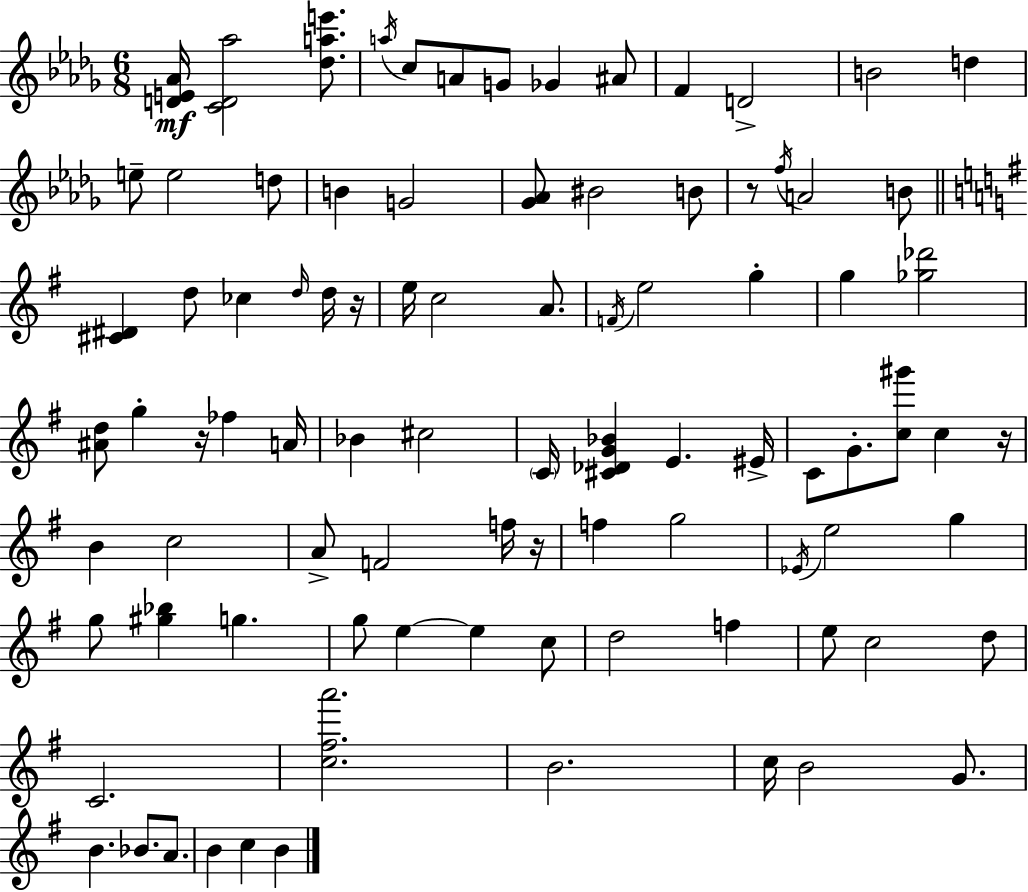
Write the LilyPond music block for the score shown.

{
  \clef treble
  \numericTimeSignature
  \time 6/8
  \key bes \minor
  <d' e' aes'>16\mf <c' d' aes''>2 <des'' a'' e'''>8. | \acciaccatura { a''16 } c''8 a'8 g'8 ges'4 ais'8 | f'4 d'2-> | b'2 d''4 | \break e''8-- e''2 d''8 | b'4 g'2 | <ges' aes'>8 bis'2 b'8 | r8 \acciaccatura { f''16 } a'2 b'8 | \break \bar "||" \break \key e \minor <cis' dis'>4 d''8 ces''4 \grace { d''16 } d''16 r16 | e''16 c''2 a'8. | \acciaccatura { f'16 } e''2 g''4-. | g''4 <ges'' des'''>2 | \break <ais' d''>8 g''4-. r16 fes''4 a'16 | bes'4 cis''2 | \parenthesize c'16 <cis' des' g' bes'>4 e'4. eis'16-> | c'8 g'8.-. <c'' gis'''>8 c''4 r16 | \break b'4 c''2 | a'8-> f'2 f''16 r16 | f''4 g''2 | \acciaccatura { ees'16 } e''2 g''4 | \break g''8 <gis'' bes''>4 g''4. | g''8 e''4~ e''4 c''8 | d''2 f''4 | e''8 c''2 d''8 | \break c'2. | <c'' fis'' a'''>2. | b'2. | c''16 b'2 g'8. | \break b'4. bes'8. a'8. | b'4 c''4 b'4 | \bar "|."
}